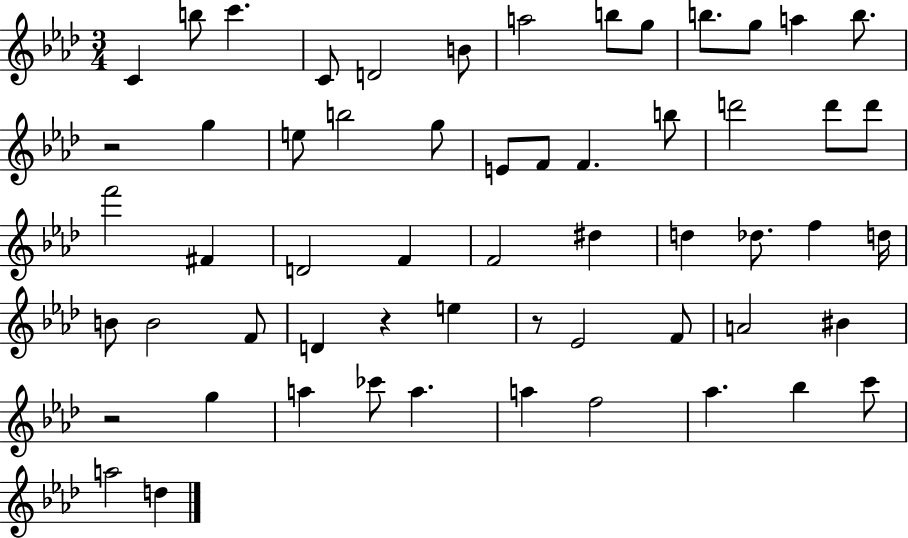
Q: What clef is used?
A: treble